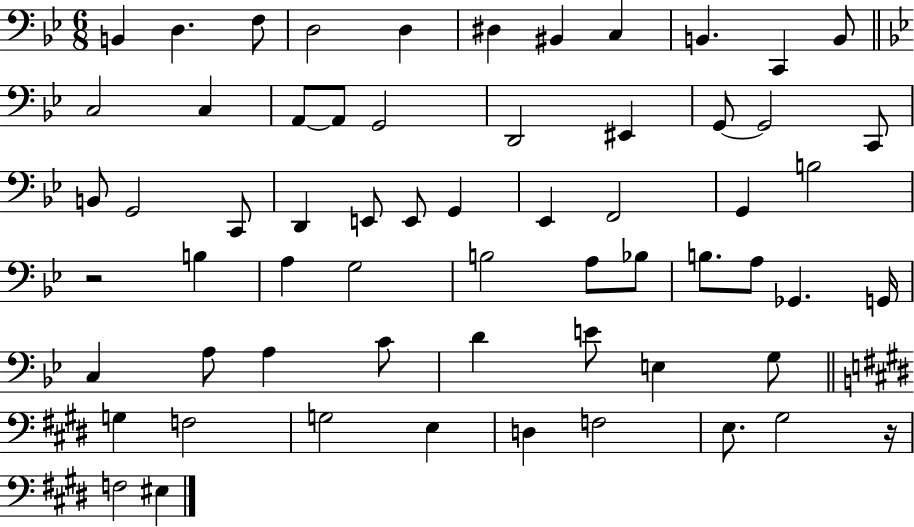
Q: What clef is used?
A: bass